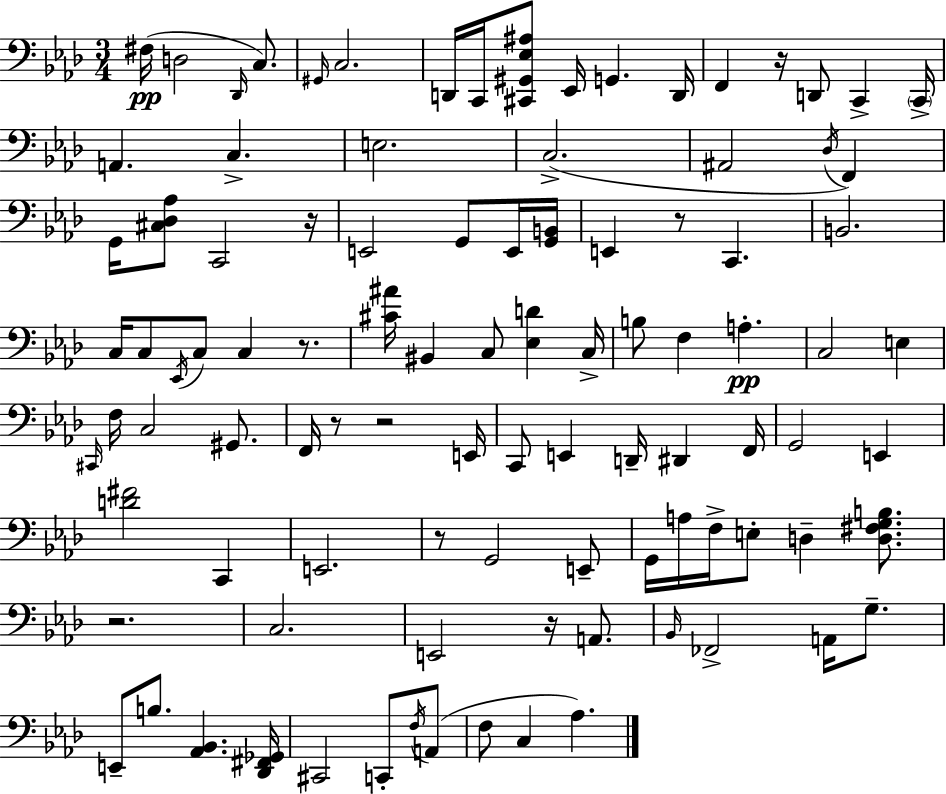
X:1
T:
M:3/4
L:1/8
K:Ab clef=bass
(!pp!^F,/2 =D,4 {_D,,/2} C,3/2) | {^G,,/2} C,6 | =D,,/2 C,,/2 [^C,,^G,,E,^A,] E,,/2 =G,,3 =D,,/2 | F,,2 z/2 =D,, !accent!C,,2 !accent!C,,/2 |
=A,,3 !accent!C,3 | =E,6 | (!accent!C,6 | ^A,,4 {/D,/2} F,,2) |
G,,/2 [^C,D,A,] =C,,4 z/2 | =E,,4 G,, =E,,/2 [G,,=B,,]/2 | =E,,2 z C,,3 | =B,,6 |
C,/2 C, {/E,,/2} C, C,2 z3/2 | [^C^A]/2 ^B,,2 =C, [E,=D]2 !accent!=C,/2 | =B, F,2 !pp!.=A,3 | C,4 =E,2 |
{^C,,/2} F,/2 =C,4 ^G,,3/2 | F,,/2 z z4 =E,,/2 | C,, =E,,2 !tenuto!=D,,/2 ^D,,2 F,,/2 | G,,4 =E,,2 |
[=D^F]4 C,,2 | =E,,6 | z G,,4 !tenuto!=E,, | G,,/2 =A,/2 !accent!F,/2 .=E, !tenuto!=D,2 [=D,^F,G,=B,]3/2 |
z6 | C,6 | =E,,4 z/2 =A,,3/2 | {B,,/2} !accent!_F,,4 =A,,/2 !tenuto!G,3/2 |
!tenuto!=E,, =B,3/2 [A,,_B,,]3 [D,,^F,,_G,,]/2 | ^C,,4 .=C,, {/F,/2} (=A,, | F, C,2 A,3) |]